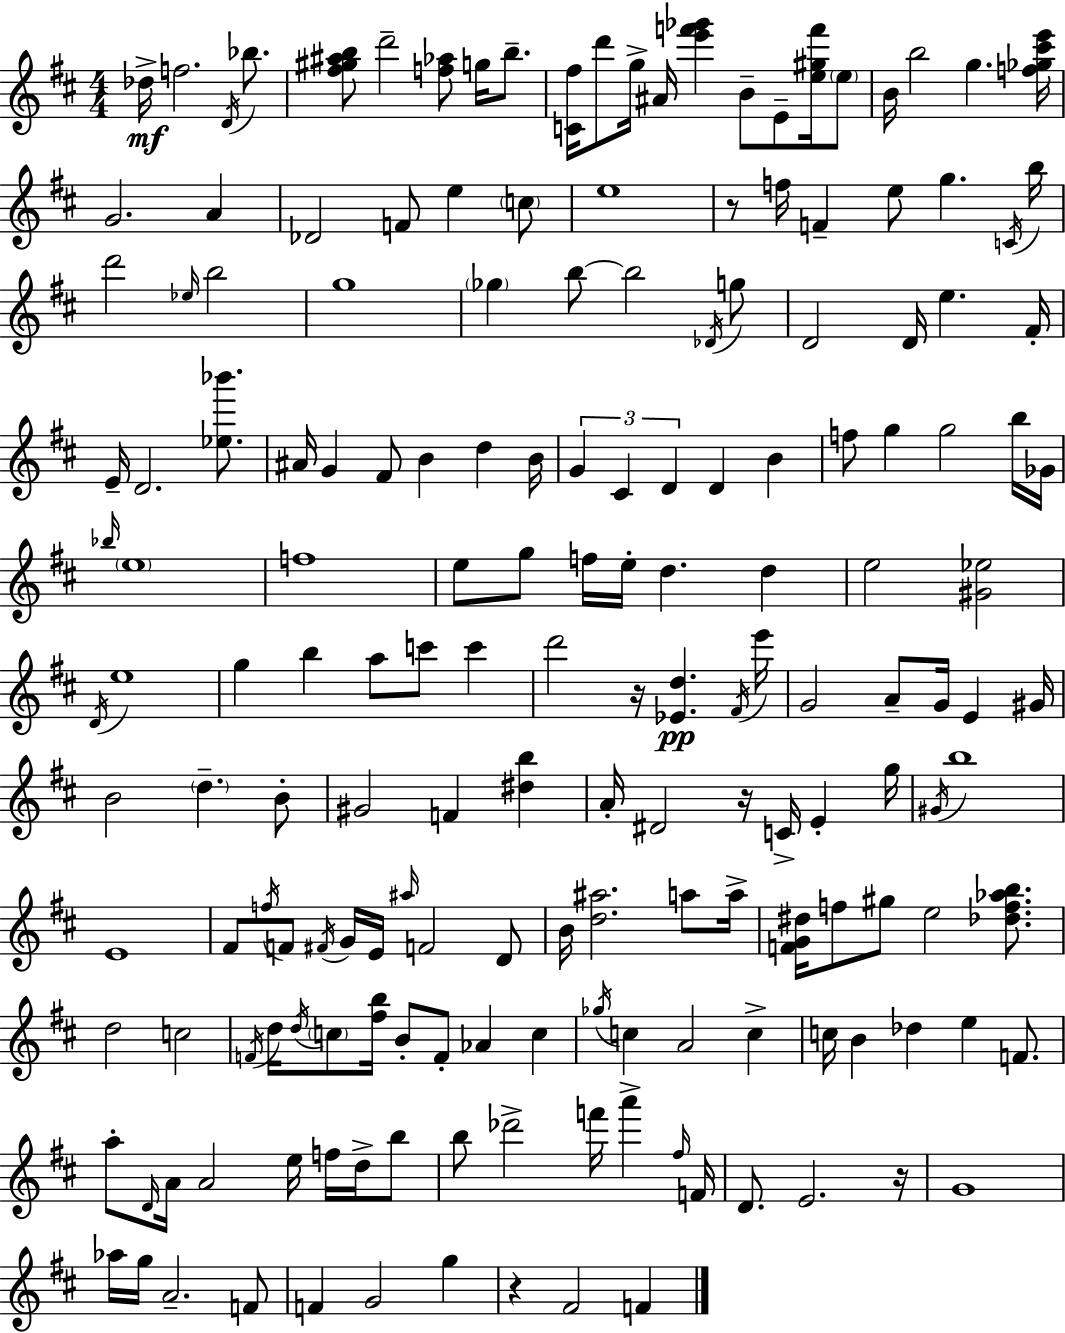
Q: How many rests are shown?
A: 5